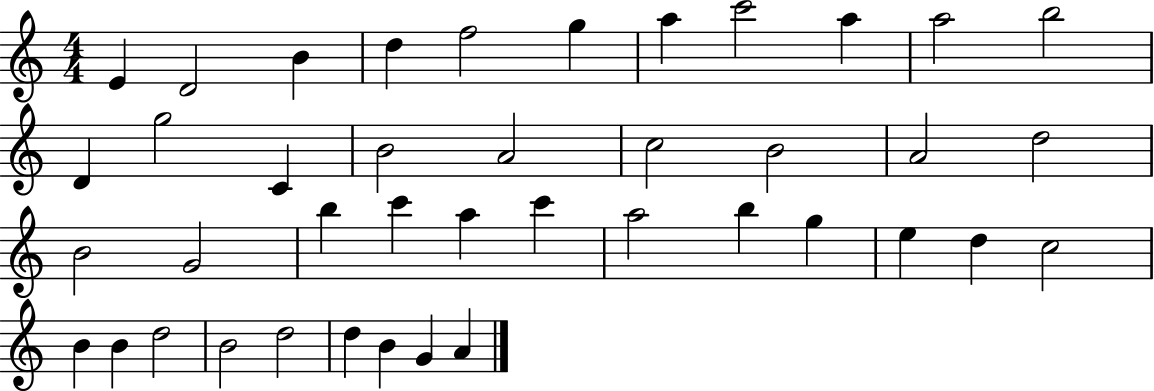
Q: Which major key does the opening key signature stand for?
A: C major